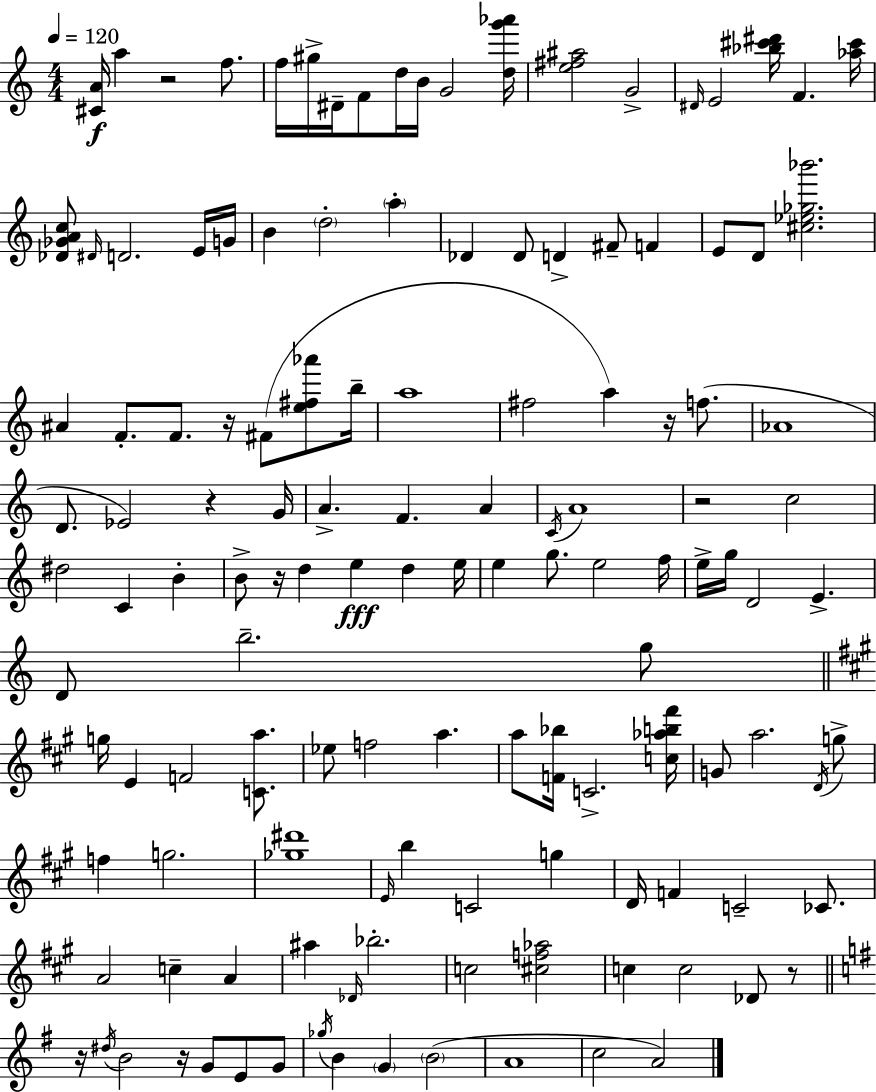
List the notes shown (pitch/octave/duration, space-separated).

[C#4,A4]/s A5/q R/h F5/e. F5/s G#5/s D#4/s F4/e D5/s B4/s G4/h [D5,G6,Ab6]/s [E5,F#5,A#5]/h G4/h {D#4/s} E4/h [Bb5,C#6,D#6]/s F4/q. [Ab5,C#6]/s [Db4,Gb4,A4,C5]/e {D#4/s} D4/h. E4/s G4/s B4/q D5/h A5/q Db4/q Db4/e D4/q F#4/e F4/q E4/e D4/e [C#5,Eb5,Gb5,Bb6]/h. A#4/q F4/e. F4/e. R/s F#4/e [E5,F#5,Ab6]/e B5/s A5/w F#5/h A5/q R/s F5/e. Ab4/w D4/e. Eb4/h R/q G4/s A4/q. F4/q. A4/q {C4/s} A4/w R/h C5/h D#5/h C4/q B4/q B4/e R/s D5/q E5/q D5/q E5/s E5/q G5/e. E5/h F5/s E5/s G5/s D4/h E4/q. D4/e B5/h. G5/e G5/s E4/q F4/h [C4,A5]/e. Eb5/e F5/h A5/q. A5/e [F4,Bb5]/s C4/h. [C5,Ab5,B5,F#6]/s G4/e A5/h. {D4/s} G5/e F5/q G5/h. [Gb5,D#6]/w {E4/s} B5/q C4/h G5/q D4/s F4/q C4/h Cb4/e. A4/h C5/q A4/q A#5/q {Db4/s} Bb5/h. C5/h [C#5,F5,Ab5]/h C5/q C5/h Db4/e R/e R/s {D#5/s} B4/h R/s G4/e E4/e G4/e {Gb5/s} B4/q G4/q B4/h A4/w C5/h A4/h